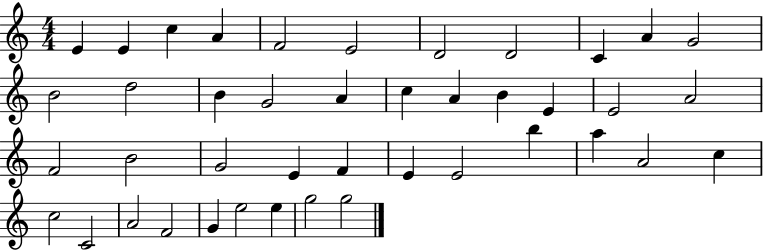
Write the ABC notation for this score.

X:1
T:
M:4/4
L:1/8
K:C
E2 E2 c2 A2 | F4 E4 | D4 D4 | C2 A2 G4 |
B4 d4 | B2 G4 A2 | c2 A2 B2 E2 | E4 A4 |
F4 B4 | G4 E2 F2 | E2 E4 b2 | a2 A4 c2 |
c4 C4 | A4 F4 | G2 e4 e2 | g4 g4 |]